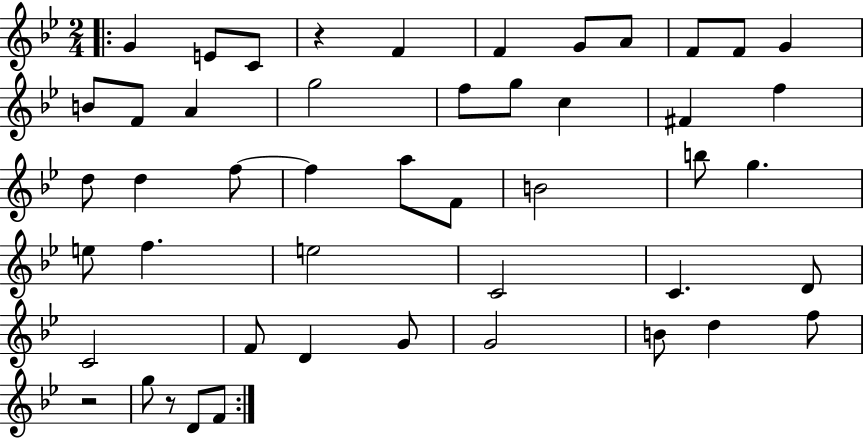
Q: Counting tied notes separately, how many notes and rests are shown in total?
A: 48